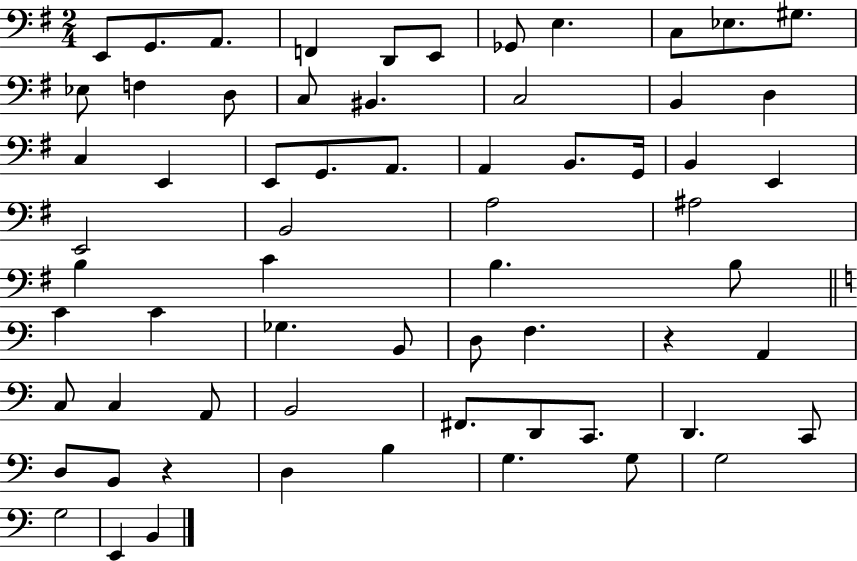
E2/e G2/e. A2/e. F2/q D2/e E2/e Gb2/e E3/q. C3/e Eb3/e. G#3/e. Eb3/e F3/q D3/e C3/e B#2/q. C3/h B2/q D3/q C3/q E2/q E2/e G2/e. A2/e. A2/q B2/e. G2/s B2/q E2/q E2/h B2/h A3/h A#3/h B3/q C4/q B3/q. B3/e C4/q C4/q Gb3/q. B2/e D3/e F3/q. R/q A2/q C3/e C3/q A2/e B2/h F#2/e. D2/e C2/e. D2/q. C2/e D3/e B2/e R/q D3/q B3/q G3/q. G3/e G3/h G3/h E2/q B2/q